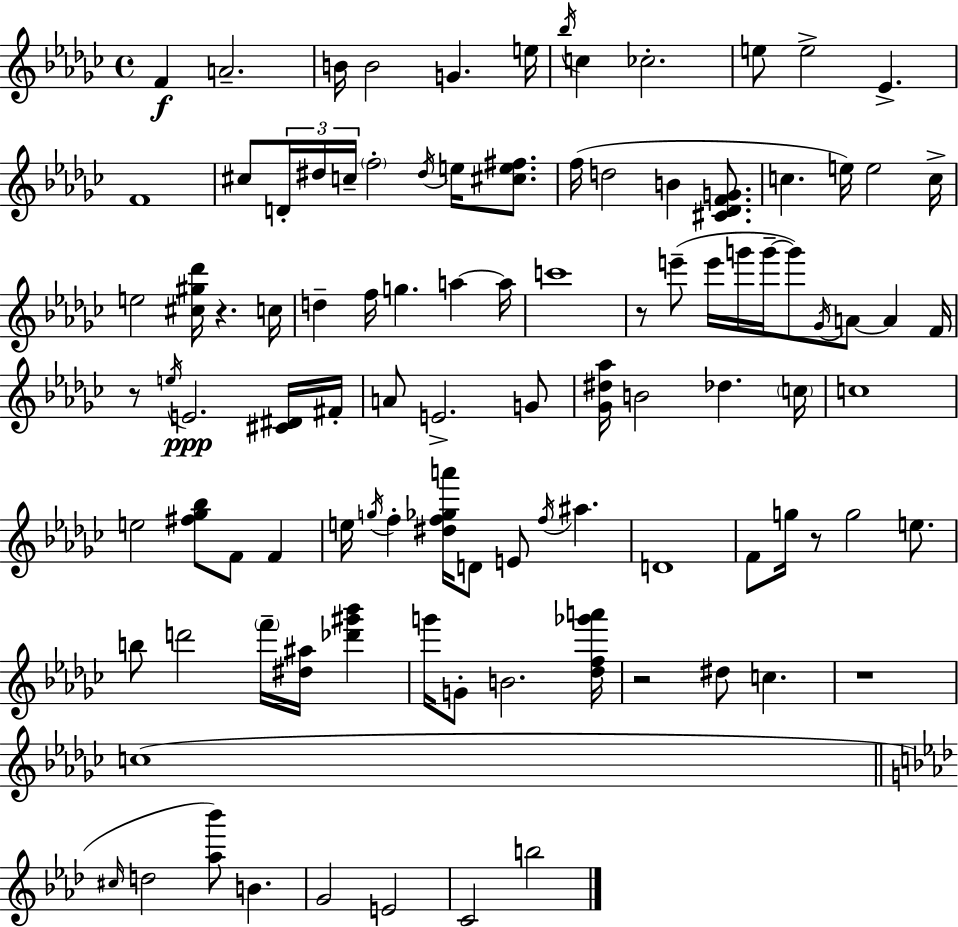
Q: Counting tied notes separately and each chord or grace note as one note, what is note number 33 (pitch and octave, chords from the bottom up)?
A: D5